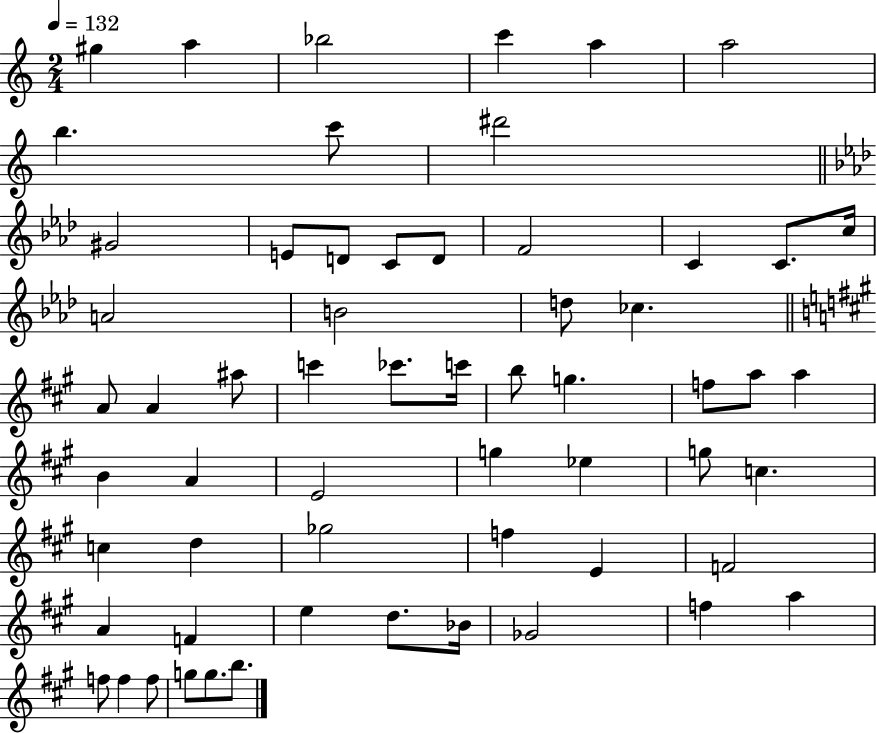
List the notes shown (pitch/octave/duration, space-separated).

G#5/q A5/q Bb5/h C6/q A5/q A5/h B5/q. C6/e D#6/h G#4/h E4/e D4/e C4/e D4/e F4/h C4/q C4/e. C5/s A4/h B4/h D5/e Cb5/q. A4/e A4/q A#5/e C6/q Cb6/e. C6/s B5/e G5/q. F5/e A5/e A5/q B4/q A4/q E4/h G5/q Eb5/q G5/e C5/q. C5/q D5/q Gb5/h F5/q E4/q F4/h A4/q F4/q E5/q D5/e. Bb4/s Gb4/h F5/q A5/q F5/e F5/q F5/e G5/e G5/e. B5/e.